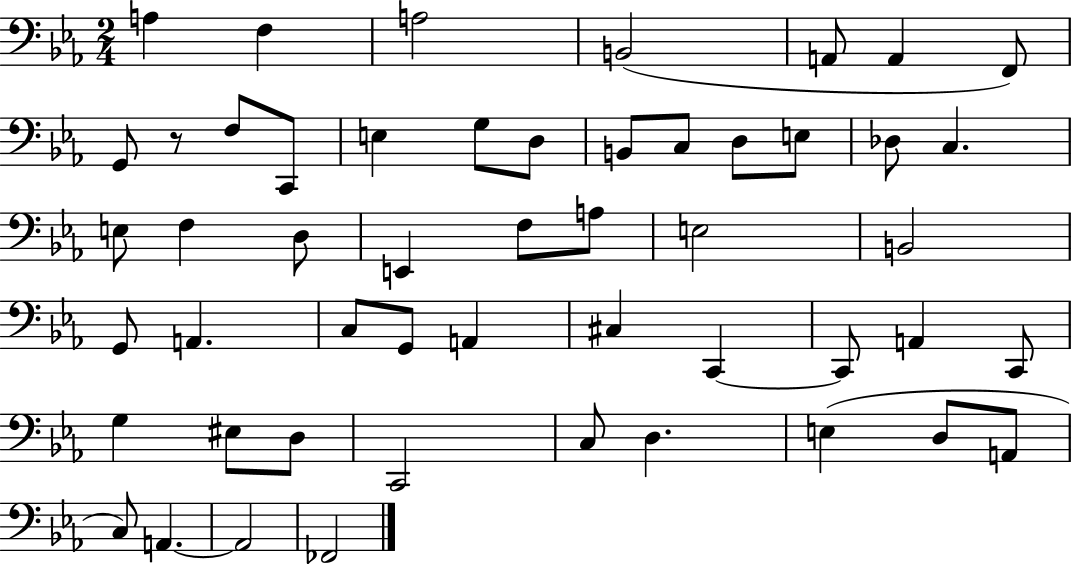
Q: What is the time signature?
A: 2/4